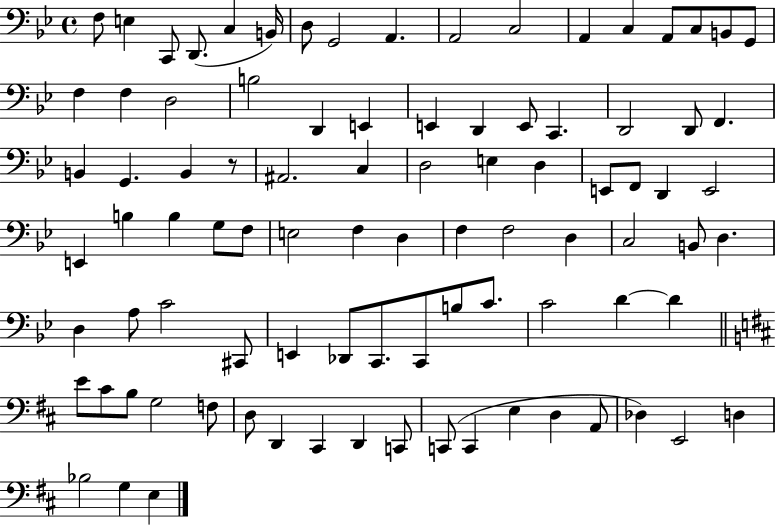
F3/e E3/q C2/e D2/e. C3/q B2/s D3/e G2/h A2/q. A2/h C3/h A2/q C3/q A2/e C3/e B2/e G2/e F3/q F3/q D3/h B3/h D2/q E2/q E2/q D2/q E2/e C2/q. D2/h D2/e F2/q. B2/q G2/q. B2/q R/e A#2/h. C3/q D3/h E3/q D3/q E2/e F2/e D2/q E2/h E2/q B3/q B3/q G3/e F3/e E3/h F3/q D3/q F3/q F3/h D3/q C3/h B2/e D3/q. D3/q A3/e C4/h C#2/e E2/q Db2/e C2/e. C2/e B3/e C4/e. C4/h D4/q D4/q E4/e C#4/e B3/e G3/h F3/e D3/e D2/q C#2/q D2/q C2/e C2/e C2/q E3/q D3/q A2/e Db3/q E2/h D3/q Bb3/h G3/q E3/q